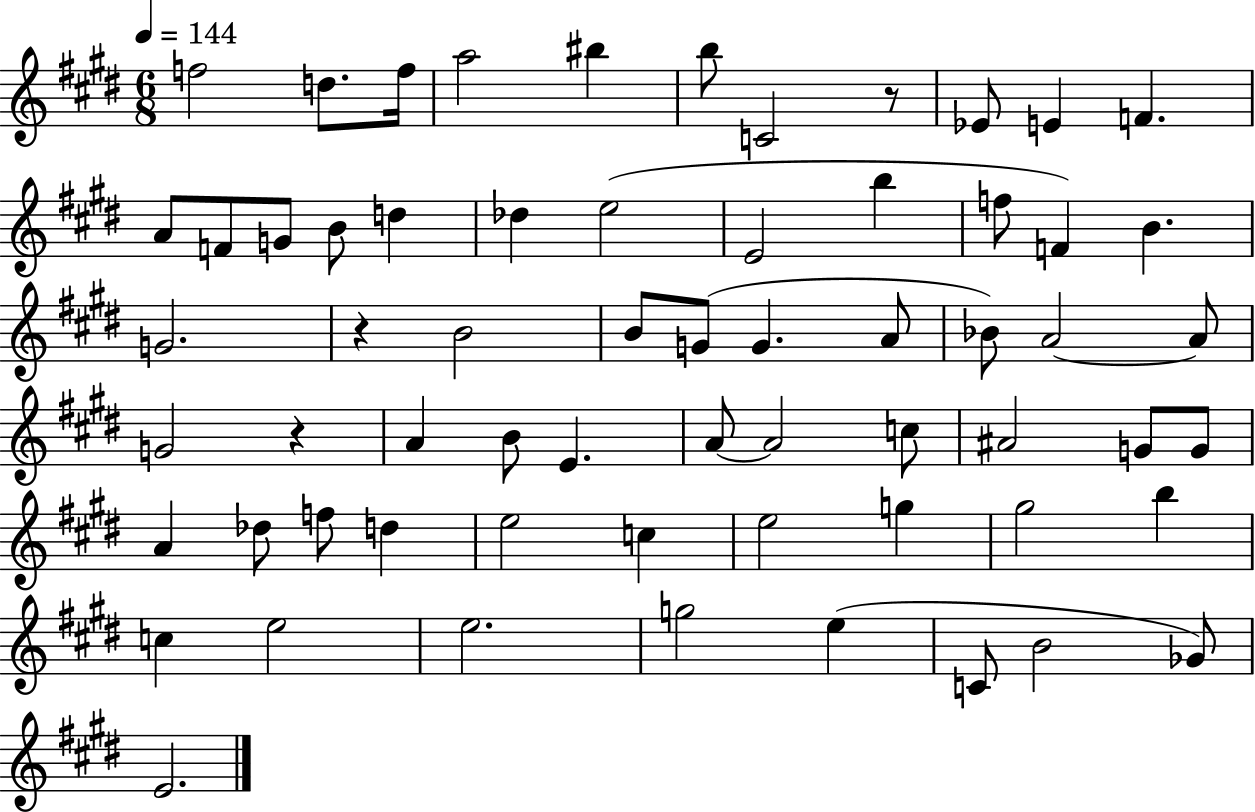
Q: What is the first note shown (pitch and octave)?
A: F5